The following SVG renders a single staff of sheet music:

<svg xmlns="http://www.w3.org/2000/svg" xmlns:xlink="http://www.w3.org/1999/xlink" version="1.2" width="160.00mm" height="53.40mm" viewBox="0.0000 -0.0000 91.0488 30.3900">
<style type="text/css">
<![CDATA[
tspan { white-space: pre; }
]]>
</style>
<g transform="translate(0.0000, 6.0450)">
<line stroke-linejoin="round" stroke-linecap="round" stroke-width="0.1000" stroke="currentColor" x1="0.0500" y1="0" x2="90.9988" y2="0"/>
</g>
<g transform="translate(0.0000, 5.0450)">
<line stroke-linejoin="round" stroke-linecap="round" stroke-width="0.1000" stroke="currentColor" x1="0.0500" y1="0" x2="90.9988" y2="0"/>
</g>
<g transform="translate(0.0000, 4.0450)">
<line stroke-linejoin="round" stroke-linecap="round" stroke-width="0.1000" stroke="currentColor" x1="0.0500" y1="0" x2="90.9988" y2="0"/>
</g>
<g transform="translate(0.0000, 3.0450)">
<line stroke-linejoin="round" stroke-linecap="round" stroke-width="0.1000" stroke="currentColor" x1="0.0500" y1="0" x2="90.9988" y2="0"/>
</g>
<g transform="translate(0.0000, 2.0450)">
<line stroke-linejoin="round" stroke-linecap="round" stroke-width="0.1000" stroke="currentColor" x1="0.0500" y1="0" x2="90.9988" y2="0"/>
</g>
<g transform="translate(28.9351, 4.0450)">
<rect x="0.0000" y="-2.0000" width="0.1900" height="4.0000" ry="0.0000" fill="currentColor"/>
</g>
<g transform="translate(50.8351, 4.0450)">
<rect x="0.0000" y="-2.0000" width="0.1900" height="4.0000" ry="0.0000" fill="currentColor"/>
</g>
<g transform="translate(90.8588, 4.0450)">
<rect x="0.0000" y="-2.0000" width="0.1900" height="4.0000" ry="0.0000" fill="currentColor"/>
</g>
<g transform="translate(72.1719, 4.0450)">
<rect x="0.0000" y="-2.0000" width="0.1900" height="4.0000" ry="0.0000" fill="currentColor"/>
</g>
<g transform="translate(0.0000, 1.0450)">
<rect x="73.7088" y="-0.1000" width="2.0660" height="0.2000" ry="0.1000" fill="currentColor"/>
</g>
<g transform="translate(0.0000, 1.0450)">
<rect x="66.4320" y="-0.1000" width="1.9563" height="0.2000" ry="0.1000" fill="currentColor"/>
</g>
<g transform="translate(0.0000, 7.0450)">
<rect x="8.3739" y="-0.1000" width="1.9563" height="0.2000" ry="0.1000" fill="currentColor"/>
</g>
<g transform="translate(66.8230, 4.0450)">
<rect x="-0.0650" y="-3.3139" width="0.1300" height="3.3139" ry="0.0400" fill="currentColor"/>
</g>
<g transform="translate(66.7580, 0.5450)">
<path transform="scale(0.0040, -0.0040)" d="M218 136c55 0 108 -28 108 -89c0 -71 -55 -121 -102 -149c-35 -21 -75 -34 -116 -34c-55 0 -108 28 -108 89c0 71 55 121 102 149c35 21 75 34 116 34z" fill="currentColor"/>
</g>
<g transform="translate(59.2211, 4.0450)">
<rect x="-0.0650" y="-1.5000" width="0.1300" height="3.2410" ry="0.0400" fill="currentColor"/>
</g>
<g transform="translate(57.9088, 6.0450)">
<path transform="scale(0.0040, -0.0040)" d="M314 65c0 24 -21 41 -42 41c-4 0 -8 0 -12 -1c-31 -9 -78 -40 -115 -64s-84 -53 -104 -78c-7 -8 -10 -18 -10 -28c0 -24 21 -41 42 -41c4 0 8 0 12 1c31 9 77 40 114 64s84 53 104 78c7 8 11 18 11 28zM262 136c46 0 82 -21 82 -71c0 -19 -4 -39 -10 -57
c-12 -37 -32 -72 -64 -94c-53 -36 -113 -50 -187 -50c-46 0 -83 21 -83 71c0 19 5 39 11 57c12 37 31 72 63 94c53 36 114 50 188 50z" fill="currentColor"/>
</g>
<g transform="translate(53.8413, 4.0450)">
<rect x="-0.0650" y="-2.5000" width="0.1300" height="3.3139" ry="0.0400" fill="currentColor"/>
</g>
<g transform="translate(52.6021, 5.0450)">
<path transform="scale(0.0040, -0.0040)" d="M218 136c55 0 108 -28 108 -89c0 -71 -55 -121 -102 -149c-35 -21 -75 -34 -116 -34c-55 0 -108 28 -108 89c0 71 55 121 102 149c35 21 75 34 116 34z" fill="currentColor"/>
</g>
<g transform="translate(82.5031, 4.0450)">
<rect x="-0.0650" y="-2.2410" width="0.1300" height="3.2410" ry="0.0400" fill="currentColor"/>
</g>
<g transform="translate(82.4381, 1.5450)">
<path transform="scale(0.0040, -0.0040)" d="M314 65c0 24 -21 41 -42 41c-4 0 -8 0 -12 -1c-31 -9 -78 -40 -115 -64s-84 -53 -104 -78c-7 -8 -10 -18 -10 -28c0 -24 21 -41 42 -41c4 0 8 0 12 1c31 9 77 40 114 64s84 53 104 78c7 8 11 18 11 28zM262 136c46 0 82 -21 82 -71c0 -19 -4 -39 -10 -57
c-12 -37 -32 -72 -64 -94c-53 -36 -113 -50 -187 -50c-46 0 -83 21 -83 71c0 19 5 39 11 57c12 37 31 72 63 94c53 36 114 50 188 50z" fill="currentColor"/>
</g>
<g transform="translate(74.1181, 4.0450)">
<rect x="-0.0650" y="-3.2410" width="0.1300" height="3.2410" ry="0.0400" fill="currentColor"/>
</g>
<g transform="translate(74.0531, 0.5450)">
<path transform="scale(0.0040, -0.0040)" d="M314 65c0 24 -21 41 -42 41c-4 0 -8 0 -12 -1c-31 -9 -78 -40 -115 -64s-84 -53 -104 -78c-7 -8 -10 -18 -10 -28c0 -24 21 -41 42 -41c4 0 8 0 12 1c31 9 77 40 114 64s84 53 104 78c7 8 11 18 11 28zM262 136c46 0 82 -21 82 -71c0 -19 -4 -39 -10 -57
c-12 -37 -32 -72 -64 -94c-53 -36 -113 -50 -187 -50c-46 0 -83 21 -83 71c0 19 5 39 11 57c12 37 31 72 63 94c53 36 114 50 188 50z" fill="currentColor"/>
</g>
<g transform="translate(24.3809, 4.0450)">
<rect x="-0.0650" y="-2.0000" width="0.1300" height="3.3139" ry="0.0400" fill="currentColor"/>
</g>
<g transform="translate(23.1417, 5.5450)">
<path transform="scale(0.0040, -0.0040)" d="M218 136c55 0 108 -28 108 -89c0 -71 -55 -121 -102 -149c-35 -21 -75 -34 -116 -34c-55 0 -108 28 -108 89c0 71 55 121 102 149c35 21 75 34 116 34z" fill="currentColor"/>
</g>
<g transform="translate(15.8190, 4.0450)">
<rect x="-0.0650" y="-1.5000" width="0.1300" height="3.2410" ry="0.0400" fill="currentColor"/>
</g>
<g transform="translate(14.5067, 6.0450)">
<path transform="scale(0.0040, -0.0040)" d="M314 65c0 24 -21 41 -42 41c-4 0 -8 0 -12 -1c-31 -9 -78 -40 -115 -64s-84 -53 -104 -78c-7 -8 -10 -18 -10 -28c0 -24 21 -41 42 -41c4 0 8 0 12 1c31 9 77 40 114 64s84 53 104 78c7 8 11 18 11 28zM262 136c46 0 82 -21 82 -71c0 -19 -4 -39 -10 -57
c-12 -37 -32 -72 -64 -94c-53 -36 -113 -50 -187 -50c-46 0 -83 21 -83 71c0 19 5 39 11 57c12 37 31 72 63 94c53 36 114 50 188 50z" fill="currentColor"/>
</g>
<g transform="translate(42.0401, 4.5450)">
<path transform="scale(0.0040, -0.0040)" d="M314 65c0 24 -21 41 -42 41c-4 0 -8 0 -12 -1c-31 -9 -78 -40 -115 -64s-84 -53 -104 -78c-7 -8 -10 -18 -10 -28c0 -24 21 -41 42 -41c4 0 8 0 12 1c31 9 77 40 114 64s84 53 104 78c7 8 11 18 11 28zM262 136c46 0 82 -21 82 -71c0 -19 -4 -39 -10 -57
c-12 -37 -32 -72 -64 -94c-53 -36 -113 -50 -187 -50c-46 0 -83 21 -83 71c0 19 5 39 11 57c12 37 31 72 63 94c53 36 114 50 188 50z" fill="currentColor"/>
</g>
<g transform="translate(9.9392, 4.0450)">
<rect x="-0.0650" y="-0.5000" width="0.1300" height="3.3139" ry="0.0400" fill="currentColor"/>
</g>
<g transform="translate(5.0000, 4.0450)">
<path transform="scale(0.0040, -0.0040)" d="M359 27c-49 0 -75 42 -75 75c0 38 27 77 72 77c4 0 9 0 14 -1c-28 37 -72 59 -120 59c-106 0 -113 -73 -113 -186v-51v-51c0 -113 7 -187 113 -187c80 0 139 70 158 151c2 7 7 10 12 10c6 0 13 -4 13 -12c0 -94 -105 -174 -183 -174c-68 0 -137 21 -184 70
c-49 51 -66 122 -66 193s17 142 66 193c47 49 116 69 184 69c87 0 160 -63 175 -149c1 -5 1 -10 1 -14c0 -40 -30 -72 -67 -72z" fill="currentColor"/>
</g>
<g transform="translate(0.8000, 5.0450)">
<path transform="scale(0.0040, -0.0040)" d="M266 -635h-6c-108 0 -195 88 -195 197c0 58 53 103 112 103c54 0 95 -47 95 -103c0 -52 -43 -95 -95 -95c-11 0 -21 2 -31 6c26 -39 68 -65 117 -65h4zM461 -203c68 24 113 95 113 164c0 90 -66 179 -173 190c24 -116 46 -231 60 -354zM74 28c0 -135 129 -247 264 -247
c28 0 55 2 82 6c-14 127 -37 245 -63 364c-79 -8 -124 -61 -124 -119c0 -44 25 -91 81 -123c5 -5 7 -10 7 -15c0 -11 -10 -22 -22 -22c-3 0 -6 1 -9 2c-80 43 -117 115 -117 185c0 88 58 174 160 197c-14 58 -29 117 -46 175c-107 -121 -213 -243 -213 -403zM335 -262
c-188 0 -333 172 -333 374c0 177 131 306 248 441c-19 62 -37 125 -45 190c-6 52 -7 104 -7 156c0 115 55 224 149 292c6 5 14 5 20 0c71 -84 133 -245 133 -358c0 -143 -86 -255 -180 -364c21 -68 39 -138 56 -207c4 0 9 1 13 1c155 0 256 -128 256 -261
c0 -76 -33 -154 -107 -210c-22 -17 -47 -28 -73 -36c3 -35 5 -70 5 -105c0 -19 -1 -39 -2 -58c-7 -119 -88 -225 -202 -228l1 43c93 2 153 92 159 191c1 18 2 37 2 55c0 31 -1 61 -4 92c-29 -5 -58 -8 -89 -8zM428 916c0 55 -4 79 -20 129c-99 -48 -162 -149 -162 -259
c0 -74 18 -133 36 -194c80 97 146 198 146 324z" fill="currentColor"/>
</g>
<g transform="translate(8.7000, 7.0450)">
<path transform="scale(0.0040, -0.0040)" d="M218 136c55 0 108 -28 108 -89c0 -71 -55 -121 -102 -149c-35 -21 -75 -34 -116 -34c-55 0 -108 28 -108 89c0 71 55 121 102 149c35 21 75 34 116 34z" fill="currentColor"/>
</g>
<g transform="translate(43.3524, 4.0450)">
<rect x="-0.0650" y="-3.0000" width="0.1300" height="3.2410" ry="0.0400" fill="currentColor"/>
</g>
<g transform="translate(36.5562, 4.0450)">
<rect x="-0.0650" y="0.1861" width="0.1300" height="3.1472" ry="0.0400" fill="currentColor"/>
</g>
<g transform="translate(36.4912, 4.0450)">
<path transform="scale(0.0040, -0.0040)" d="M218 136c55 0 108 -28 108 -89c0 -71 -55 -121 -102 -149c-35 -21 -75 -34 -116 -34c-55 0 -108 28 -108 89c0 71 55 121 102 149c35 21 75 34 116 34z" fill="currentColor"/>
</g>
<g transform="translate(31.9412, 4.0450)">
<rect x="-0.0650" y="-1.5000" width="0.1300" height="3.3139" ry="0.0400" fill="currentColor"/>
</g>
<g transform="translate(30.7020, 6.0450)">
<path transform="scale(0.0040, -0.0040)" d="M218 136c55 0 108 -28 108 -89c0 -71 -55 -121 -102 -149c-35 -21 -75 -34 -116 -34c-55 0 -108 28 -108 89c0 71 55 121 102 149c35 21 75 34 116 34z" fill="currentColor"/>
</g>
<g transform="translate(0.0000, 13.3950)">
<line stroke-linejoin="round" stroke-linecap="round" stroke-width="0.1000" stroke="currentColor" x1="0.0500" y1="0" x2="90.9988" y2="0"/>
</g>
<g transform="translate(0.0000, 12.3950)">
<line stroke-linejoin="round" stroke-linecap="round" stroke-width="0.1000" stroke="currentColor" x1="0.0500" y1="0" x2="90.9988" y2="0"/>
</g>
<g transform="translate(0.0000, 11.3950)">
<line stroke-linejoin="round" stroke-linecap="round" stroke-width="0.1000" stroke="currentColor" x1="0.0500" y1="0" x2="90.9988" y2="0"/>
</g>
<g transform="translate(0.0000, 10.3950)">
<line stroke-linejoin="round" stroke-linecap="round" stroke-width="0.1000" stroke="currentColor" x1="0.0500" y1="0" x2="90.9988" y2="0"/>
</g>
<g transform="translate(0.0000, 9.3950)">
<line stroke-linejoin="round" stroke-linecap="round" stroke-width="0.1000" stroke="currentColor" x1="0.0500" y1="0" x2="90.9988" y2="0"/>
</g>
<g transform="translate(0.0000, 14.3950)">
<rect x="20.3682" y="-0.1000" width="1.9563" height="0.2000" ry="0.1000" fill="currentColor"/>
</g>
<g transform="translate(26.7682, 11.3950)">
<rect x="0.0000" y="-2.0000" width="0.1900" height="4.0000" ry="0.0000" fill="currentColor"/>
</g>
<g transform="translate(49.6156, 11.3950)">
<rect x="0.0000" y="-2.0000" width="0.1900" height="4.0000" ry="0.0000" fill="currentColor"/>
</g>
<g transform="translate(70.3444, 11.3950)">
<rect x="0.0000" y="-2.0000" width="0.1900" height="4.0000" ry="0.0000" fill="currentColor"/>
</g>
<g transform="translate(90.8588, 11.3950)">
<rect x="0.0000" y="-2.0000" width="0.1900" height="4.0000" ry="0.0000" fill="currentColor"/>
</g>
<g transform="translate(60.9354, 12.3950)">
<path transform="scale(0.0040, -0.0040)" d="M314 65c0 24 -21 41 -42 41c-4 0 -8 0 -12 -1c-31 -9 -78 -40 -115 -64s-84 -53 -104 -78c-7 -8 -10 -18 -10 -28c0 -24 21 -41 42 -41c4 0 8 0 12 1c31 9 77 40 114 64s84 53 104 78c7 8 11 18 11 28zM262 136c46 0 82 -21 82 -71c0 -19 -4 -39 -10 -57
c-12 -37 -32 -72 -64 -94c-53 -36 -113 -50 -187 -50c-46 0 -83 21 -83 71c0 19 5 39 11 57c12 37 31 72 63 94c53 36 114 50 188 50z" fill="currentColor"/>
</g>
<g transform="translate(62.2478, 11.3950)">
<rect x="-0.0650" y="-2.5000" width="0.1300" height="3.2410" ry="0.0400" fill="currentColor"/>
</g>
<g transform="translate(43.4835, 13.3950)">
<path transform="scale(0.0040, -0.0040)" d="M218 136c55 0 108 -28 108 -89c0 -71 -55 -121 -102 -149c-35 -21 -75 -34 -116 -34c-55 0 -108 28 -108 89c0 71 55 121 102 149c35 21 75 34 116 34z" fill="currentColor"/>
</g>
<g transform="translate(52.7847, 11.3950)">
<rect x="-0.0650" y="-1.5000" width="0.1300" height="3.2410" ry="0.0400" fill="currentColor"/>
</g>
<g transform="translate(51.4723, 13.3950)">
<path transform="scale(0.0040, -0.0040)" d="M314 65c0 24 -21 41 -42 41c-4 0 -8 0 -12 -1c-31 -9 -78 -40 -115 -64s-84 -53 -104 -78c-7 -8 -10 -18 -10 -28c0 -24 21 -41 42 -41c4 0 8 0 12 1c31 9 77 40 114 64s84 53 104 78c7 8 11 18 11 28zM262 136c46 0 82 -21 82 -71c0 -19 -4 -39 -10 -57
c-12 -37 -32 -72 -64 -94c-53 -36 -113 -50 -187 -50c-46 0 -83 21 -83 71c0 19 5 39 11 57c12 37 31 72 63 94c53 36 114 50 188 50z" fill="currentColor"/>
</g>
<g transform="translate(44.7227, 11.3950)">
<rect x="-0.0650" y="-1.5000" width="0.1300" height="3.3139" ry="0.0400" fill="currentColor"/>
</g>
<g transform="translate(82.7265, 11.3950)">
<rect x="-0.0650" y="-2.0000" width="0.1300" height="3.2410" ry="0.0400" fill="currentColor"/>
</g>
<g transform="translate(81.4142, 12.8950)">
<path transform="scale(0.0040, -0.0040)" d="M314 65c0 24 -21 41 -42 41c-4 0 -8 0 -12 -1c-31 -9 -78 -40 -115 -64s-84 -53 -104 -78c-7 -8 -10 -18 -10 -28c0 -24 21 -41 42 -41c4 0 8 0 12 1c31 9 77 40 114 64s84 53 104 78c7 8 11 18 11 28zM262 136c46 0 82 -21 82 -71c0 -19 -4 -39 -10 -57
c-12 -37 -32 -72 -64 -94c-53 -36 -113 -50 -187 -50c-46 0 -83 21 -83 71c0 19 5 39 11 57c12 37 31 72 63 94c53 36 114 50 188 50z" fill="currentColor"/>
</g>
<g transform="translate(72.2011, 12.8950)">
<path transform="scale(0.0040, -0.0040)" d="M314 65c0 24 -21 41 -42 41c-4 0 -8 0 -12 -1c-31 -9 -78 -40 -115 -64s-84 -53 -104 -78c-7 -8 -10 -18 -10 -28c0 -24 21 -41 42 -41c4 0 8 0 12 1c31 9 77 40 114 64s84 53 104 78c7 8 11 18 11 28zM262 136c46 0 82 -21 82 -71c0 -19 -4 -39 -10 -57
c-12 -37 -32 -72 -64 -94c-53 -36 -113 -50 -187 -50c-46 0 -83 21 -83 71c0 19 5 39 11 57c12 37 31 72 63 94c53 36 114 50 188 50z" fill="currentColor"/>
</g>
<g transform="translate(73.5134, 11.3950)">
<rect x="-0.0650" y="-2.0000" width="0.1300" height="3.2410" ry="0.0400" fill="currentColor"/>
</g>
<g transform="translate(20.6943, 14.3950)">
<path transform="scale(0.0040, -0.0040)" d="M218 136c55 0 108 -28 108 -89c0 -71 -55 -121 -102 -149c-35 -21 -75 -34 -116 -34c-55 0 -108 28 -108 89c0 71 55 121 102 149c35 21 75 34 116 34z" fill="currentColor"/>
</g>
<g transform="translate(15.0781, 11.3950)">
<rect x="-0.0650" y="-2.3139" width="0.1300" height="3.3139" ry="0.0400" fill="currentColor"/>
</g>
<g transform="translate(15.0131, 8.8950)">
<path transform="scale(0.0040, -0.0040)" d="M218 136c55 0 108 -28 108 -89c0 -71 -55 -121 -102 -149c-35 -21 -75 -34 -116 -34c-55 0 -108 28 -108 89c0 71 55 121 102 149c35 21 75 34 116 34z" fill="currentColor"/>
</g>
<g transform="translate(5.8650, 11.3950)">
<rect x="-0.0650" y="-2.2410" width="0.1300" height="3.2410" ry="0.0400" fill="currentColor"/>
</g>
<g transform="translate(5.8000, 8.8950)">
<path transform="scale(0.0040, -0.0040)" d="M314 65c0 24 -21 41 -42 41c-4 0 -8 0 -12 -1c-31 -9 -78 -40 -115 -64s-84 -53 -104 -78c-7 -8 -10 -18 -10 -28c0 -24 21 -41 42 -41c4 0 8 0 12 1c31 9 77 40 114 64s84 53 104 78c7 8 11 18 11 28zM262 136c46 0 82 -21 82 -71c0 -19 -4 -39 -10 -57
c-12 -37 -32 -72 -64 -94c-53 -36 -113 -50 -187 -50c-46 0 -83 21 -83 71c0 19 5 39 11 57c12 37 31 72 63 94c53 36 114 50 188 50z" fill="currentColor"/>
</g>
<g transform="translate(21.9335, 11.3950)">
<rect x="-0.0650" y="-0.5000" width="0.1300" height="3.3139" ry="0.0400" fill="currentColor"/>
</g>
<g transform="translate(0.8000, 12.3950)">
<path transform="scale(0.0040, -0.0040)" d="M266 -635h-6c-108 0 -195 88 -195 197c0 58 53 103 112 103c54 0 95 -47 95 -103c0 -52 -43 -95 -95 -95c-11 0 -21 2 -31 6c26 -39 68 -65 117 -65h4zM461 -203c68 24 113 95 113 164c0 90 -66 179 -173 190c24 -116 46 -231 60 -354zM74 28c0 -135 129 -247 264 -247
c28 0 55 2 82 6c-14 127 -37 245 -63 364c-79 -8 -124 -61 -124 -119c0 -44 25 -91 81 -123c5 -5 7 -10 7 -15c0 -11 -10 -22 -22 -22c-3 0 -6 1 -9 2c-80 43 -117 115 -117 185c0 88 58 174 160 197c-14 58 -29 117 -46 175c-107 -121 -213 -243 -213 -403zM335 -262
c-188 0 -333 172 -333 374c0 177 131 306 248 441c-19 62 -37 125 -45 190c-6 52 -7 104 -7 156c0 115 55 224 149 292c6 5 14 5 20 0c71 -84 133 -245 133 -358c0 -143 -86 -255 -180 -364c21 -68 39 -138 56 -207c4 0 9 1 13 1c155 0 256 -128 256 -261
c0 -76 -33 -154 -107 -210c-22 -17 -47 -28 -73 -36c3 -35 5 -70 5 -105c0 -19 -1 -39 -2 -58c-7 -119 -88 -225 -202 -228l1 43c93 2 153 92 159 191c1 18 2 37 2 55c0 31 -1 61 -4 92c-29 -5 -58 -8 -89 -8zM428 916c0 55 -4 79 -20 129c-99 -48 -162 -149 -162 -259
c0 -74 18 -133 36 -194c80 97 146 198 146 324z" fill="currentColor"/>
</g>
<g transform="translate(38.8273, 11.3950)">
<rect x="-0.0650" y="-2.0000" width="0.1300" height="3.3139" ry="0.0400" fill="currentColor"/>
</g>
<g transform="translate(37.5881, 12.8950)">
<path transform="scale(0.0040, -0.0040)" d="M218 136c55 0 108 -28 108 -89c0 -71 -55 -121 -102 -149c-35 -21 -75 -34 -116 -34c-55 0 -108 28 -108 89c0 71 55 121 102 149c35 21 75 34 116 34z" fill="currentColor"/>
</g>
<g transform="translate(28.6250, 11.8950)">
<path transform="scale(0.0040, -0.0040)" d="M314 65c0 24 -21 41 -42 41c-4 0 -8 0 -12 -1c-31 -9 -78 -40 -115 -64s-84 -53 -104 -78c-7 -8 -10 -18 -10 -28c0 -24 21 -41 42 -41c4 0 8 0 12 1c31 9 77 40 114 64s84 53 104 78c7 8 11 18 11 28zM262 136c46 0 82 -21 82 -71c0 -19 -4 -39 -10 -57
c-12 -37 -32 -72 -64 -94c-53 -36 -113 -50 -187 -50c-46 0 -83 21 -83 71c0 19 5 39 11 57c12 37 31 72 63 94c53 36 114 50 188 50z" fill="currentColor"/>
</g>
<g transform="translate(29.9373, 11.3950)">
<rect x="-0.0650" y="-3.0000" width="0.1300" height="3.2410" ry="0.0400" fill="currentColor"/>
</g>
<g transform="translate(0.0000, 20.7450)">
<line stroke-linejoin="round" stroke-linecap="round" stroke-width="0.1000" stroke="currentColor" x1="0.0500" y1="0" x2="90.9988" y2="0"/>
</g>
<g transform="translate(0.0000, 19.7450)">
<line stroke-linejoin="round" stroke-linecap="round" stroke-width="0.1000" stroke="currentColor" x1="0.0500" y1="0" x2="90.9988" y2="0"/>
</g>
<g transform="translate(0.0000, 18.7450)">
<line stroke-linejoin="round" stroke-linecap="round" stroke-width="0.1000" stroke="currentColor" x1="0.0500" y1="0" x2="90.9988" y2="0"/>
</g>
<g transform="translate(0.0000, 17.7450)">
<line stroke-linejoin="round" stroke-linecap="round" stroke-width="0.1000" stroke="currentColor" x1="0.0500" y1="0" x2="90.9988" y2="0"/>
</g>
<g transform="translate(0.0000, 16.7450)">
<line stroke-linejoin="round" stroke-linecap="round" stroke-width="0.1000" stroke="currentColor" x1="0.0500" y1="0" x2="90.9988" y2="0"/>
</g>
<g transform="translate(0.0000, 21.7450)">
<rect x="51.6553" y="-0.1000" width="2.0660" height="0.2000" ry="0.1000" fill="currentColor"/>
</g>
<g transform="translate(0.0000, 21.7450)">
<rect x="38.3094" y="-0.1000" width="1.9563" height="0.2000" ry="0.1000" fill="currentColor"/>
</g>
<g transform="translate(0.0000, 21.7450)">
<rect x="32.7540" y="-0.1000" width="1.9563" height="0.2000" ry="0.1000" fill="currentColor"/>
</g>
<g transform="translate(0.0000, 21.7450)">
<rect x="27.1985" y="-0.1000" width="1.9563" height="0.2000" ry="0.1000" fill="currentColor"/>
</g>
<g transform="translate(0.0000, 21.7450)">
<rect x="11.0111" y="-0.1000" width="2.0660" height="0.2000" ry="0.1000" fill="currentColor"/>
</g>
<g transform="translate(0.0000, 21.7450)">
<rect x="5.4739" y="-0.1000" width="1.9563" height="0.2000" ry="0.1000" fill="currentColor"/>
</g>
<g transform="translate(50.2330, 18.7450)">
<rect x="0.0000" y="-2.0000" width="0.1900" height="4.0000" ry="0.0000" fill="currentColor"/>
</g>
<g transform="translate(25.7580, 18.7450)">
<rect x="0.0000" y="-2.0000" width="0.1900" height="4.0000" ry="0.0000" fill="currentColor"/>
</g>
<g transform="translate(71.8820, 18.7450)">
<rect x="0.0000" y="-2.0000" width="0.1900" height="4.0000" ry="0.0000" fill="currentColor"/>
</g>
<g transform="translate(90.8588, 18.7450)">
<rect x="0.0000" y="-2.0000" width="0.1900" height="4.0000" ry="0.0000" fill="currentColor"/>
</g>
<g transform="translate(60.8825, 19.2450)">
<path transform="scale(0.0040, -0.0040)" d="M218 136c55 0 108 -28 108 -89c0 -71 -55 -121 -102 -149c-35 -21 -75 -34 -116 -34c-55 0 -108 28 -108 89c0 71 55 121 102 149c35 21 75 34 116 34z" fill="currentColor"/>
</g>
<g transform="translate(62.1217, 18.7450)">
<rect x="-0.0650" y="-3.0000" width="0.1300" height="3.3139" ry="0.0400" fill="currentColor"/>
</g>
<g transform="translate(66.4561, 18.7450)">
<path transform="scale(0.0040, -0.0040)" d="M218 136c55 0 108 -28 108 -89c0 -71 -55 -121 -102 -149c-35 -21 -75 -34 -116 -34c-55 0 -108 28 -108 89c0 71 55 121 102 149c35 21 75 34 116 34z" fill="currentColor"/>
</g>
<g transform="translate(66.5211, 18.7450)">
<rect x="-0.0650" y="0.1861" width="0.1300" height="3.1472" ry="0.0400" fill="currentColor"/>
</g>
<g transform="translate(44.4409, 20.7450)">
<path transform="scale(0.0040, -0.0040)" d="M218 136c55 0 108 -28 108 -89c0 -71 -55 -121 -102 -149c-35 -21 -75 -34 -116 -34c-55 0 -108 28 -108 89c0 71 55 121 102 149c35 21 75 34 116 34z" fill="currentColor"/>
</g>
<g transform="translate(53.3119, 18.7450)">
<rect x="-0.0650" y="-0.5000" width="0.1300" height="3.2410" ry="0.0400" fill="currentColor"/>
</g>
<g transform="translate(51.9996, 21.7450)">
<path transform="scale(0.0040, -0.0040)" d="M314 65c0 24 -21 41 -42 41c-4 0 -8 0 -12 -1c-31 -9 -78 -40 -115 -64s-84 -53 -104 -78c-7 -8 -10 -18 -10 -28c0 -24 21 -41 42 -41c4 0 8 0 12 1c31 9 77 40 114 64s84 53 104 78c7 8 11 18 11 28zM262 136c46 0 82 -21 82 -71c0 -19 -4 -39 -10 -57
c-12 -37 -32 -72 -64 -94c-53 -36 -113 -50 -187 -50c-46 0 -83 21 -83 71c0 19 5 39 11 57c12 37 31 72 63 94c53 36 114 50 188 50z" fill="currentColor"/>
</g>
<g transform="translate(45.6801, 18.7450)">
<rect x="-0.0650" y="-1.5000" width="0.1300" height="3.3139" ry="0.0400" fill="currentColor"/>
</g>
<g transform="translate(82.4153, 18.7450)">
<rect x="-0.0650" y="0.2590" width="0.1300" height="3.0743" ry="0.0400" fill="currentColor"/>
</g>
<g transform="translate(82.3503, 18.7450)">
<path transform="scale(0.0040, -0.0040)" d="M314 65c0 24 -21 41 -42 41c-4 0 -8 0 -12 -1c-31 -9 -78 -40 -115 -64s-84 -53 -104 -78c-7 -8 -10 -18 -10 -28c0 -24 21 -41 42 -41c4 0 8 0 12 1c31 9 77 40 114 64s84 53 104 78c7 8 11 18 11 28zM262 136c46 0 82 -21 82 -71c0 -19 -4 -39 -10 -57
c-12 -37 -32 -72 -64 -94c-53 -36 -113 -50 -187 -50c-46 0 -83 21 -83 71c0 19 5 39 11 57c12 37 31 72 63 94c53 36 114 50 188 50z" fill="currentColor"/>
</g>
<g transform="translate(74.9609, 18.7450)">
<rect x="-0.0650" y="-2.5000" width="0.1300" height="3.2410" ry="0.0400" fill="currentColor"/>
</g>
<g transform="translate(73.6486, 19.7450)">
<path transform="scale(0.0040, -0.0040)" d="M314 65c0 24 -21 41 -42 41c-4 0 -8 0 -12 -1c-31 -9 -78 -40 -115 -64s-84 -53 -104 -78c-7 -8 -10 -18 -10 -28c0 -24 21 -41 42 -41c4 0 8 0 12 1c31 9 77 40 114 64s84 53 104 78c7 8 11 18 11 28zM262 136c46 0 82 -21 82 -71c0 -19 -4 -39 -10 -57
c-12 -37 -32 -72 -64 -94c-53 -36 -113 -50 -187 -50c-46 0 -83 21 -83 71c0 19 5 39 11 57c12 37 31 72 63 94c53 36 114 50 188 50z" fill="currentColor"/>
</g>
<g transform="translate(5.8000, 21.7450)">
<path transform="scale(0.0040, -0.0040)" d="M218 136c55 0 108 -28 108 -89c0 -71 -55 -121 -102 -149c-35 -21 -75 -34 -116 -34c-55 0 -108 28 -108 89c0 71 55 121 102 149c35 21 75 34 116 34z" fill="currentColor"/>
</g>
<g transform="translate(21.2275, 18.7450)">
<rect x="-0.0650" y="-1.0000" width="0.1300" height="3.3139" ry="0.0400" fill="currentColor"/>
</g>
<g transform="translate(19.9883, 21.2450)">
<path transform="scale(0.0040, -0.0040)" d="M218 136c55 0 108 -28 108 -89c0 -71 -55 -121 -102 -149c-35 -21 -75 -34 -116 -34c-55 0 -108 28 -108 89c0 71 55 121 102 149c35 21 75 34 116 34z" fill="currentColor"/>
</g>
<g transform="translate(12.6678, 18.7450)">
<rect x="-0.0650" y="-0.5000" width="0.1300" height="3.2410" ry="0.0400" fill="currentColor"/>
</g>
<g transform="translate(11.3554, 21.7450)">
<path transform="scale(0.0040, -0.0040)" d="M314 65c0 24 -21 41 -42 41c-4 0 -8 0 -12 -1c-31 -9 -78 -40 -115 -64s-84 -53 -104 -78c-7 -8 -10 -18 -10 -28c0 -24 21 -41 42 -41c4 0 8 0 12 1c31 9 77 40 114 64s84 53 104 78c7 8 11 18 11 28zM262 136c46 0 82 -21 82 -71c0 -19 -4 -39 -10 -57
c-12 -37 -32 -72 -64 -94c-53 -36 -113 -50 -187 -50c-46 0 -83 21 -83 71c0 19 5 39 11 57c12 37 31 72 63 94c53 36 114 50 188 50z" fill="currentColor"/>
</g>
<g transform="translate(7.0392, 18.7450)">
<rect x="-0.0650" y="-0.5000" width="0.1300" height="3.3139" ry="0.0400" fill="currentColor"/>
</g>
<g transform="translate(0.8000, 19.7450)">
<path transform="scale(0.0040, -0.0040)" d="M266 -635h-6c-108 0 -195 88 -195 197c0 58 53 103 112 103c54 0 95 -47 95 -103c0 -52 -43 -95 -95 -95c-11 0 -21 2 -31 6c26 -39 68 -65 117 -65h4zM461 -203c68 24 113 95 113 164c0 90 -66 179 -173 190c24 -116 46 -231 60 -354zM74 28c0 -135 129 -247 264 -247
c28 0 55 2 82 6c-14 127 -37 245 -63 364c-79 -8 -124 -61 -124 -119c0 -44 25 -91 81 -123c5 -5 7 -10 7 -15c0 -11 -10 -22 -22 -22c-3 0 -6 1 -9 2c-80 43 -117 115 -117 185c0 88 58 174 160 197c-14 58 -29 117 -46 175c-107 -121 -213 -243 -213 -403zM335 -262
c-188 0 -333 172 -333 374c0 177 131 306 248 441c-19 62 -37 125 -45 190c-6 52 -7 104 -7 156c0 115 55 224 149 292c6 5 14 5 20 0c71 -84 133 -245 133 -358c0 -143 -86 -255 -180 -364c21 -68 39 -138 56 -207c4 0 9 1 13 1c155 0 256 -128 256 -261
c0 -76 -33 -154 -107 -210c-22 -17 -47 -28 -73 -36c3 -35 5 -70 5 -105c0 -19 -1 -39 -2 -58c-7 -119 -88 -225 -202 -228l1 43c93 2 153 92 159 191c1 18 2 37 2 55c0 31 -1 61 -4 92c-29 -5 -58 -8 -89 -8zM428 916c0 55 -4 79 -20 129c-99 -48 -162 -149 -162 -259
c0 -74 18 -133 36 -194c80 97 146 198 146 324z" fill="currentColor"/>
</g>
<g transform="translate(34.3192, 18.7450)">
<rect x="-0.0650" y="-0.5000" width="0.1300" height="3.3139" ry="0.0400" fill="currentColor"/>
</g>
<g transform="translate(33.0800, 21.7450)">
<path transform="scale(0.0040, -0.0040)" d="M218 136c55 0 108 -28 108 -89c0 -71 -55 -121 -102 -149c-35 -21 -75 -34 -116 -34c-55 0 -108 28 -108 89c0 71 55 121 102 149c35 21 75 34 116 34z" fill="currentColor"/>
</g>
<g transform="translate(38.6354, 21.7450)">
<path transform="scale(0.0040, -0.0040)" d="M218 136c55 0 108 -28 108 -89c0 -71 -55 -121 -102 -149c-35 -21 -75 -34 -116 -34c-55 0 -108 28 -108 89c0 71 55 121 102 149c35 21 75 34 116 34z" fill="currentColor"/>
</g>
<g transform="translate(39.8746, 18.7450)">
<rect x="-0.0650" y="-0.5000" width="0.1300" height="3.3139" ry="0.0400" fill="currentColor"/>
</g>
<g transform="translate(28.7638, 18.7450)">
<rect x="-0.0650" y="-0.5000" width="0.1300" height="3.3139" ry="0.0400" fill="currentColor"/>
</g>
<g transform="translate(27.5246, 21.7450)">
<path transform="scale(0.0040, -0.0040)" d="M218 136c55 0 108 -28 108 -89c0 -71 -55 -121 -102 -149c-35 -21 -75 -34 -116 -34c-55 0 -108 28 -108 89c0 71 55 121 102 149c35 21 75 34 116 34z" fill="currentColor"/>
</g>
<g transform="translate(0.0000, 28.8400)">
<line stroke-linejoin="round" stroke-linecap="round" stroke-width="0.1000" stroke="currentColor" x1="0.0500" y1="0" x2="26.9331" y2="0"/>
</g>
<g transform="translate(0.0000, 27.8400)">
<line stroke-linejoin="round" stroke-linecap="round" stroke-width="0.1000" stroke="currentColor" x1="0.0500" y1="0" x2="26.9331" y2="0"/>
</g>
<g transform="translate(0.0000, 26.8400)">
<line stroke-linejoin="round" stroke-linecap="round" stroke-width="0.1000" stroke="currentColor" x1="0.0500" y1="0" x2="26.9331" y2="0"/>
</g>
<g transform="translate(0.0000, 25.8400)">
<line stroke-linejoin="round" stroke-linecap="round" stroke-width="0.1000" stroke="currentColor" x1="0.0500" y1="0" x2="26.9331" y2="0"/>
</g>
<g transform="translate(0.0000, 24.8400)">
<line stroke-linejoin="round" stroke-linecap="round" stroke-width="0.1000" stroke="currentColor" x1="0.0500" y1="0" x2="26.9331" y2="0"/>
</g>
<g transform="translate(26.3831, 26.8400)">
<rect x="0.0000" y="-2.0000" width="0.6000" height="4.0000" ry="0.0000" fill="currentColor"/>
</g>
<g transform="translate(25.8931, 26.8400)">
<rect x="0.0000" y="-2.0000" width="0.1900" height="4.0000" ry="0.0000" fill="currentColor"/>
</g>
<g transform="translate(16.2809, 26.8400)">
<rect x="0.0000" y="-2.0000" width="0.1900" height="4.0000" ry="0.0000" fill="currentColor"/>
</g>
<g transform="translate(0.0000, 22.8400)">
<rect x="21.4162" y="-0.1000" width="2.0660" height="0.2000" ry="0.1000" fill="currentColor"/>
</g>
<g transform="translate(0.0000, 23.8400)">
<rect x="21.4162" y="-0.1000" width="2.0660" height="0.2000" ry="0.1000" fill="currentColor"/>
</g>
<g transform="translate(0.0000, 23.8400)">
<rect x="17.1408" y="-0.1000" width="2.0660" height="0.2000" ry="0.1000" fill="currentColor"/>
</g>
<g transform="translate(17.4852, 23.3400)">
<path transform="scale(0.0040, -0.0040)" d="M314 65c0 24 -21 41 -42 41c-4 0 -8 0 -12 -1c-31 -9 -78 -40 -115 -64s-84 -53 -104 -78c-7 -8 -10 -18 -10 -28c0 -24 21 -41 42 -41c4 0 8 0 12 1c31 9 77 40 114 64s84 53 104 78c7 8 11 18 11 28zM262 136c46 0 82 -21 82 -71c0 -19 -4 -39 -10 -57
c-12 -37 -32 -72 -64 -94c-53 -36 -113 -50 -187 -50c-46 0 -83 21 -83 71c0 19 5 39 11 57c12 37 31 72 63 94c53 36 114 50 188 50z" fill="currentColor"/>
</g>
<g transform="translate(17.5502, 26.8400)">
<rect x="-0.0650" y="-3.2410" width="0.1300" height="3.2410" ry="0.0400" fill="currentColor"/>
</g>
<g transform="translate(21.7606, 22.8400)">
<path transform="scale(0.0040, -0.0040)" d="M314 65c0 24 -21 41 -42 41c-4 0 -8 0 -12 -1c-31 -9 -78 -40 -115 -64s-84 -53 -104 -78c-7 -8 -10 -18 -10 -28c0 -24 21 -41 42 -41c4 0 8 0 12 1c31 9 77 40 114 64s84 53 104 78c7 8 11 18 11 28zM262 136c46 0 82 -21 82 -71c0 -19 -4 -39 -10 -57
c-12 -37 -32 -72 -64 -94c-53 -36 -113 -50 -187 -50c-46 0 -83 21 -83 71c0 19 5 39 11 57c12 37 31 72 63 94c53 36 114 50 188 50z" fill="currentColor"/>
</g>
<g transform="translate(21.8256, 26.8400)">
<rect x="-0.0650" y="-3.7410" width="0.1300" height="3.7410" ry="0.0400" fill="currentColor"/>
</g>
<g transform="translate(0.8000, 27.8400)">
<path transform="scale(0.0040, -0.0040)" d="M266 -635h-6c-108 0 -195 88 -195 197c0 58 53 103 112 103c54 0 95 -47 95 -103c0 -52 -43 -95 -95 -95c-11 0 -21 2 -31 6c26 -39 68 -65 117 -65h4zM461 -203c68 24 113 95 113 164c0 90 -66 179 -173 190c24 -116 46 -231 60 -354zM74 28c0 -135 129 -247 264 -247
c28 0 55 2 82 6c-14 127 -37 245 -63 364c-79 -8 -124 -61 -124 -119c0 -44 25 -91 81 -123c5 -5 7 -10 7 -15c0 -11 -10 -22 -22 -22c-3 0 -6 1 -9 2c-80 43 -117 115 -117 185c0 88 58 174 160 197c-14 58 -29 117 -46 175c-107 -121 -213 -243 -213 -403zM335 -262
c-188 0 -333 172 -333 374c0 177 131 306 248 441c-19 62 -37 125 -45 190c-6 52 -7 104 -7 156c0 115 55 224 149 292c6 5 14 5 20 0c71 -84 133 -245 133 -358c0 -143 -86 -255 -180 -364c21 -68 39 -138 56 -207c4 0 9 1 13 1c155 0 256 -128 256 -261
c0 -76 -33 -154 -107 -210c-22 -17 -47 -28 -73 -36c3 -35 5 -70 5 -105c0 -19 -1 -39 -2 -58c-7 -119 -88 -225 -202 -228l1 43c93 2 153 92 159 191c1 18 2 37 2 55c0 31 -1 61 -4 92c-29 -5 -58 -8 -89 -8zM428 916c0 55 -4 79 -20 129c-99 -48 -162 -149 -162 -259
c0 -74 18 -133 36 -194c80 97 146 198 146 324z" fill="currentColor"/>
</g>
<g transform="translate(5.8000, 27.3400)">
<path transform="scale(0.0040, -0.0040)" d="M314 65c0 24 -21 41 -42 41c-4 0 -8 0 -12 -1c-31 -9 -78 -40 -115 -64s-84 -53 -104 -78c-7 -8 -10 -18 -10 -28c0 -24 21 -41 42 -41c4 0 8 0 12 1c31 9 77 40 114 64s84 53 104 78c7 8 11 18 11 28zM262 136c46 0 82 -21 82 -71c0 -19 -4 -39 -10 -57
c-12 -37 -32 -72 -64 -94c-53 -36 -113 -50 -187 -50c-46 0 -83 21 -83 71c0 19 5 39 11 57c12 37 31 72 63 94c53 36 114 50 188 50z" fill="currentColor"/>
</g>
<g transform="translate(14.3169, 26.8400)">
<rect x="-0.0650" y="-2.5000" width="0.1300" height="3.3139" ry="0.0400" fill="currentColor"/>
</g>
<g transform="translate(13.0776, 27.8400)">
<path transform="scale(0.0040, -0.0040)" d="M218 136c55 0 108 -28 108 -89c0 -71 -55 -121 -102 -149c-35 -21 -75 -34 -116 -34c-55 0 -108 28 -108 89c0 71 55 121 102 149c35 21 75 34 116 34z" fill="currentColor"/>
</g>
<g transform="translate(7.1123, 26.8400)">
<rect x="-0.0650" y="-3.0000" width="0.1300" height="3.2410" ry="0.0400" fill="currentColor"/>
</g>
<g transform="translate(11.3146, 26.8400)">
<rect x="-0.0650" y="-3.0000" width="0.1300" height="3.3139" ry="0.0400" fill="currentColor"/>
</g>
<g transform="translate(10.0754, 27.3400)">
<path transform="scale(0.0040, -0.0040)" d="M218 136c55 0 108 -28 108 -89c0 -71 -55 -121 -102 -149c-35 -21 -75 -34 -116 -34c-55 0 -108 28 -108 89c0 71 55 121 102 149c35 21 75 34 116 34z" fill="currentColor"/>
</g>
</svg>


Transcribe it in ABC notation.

X:1
T:
M:C
L:1/8
K:C
C2 E4 F2 | E2 B2 A4 | G2 E4 b2 | b4 g4 |
g4 g2 C2 | A4 F2 E2 | E4 G4 | F4 F4 |
C2 C4 D2 | C2 C2 C2 E2 | C4 A2 B2 | G4 B4 |
A4 A2 G2 | b4 c'4 |]